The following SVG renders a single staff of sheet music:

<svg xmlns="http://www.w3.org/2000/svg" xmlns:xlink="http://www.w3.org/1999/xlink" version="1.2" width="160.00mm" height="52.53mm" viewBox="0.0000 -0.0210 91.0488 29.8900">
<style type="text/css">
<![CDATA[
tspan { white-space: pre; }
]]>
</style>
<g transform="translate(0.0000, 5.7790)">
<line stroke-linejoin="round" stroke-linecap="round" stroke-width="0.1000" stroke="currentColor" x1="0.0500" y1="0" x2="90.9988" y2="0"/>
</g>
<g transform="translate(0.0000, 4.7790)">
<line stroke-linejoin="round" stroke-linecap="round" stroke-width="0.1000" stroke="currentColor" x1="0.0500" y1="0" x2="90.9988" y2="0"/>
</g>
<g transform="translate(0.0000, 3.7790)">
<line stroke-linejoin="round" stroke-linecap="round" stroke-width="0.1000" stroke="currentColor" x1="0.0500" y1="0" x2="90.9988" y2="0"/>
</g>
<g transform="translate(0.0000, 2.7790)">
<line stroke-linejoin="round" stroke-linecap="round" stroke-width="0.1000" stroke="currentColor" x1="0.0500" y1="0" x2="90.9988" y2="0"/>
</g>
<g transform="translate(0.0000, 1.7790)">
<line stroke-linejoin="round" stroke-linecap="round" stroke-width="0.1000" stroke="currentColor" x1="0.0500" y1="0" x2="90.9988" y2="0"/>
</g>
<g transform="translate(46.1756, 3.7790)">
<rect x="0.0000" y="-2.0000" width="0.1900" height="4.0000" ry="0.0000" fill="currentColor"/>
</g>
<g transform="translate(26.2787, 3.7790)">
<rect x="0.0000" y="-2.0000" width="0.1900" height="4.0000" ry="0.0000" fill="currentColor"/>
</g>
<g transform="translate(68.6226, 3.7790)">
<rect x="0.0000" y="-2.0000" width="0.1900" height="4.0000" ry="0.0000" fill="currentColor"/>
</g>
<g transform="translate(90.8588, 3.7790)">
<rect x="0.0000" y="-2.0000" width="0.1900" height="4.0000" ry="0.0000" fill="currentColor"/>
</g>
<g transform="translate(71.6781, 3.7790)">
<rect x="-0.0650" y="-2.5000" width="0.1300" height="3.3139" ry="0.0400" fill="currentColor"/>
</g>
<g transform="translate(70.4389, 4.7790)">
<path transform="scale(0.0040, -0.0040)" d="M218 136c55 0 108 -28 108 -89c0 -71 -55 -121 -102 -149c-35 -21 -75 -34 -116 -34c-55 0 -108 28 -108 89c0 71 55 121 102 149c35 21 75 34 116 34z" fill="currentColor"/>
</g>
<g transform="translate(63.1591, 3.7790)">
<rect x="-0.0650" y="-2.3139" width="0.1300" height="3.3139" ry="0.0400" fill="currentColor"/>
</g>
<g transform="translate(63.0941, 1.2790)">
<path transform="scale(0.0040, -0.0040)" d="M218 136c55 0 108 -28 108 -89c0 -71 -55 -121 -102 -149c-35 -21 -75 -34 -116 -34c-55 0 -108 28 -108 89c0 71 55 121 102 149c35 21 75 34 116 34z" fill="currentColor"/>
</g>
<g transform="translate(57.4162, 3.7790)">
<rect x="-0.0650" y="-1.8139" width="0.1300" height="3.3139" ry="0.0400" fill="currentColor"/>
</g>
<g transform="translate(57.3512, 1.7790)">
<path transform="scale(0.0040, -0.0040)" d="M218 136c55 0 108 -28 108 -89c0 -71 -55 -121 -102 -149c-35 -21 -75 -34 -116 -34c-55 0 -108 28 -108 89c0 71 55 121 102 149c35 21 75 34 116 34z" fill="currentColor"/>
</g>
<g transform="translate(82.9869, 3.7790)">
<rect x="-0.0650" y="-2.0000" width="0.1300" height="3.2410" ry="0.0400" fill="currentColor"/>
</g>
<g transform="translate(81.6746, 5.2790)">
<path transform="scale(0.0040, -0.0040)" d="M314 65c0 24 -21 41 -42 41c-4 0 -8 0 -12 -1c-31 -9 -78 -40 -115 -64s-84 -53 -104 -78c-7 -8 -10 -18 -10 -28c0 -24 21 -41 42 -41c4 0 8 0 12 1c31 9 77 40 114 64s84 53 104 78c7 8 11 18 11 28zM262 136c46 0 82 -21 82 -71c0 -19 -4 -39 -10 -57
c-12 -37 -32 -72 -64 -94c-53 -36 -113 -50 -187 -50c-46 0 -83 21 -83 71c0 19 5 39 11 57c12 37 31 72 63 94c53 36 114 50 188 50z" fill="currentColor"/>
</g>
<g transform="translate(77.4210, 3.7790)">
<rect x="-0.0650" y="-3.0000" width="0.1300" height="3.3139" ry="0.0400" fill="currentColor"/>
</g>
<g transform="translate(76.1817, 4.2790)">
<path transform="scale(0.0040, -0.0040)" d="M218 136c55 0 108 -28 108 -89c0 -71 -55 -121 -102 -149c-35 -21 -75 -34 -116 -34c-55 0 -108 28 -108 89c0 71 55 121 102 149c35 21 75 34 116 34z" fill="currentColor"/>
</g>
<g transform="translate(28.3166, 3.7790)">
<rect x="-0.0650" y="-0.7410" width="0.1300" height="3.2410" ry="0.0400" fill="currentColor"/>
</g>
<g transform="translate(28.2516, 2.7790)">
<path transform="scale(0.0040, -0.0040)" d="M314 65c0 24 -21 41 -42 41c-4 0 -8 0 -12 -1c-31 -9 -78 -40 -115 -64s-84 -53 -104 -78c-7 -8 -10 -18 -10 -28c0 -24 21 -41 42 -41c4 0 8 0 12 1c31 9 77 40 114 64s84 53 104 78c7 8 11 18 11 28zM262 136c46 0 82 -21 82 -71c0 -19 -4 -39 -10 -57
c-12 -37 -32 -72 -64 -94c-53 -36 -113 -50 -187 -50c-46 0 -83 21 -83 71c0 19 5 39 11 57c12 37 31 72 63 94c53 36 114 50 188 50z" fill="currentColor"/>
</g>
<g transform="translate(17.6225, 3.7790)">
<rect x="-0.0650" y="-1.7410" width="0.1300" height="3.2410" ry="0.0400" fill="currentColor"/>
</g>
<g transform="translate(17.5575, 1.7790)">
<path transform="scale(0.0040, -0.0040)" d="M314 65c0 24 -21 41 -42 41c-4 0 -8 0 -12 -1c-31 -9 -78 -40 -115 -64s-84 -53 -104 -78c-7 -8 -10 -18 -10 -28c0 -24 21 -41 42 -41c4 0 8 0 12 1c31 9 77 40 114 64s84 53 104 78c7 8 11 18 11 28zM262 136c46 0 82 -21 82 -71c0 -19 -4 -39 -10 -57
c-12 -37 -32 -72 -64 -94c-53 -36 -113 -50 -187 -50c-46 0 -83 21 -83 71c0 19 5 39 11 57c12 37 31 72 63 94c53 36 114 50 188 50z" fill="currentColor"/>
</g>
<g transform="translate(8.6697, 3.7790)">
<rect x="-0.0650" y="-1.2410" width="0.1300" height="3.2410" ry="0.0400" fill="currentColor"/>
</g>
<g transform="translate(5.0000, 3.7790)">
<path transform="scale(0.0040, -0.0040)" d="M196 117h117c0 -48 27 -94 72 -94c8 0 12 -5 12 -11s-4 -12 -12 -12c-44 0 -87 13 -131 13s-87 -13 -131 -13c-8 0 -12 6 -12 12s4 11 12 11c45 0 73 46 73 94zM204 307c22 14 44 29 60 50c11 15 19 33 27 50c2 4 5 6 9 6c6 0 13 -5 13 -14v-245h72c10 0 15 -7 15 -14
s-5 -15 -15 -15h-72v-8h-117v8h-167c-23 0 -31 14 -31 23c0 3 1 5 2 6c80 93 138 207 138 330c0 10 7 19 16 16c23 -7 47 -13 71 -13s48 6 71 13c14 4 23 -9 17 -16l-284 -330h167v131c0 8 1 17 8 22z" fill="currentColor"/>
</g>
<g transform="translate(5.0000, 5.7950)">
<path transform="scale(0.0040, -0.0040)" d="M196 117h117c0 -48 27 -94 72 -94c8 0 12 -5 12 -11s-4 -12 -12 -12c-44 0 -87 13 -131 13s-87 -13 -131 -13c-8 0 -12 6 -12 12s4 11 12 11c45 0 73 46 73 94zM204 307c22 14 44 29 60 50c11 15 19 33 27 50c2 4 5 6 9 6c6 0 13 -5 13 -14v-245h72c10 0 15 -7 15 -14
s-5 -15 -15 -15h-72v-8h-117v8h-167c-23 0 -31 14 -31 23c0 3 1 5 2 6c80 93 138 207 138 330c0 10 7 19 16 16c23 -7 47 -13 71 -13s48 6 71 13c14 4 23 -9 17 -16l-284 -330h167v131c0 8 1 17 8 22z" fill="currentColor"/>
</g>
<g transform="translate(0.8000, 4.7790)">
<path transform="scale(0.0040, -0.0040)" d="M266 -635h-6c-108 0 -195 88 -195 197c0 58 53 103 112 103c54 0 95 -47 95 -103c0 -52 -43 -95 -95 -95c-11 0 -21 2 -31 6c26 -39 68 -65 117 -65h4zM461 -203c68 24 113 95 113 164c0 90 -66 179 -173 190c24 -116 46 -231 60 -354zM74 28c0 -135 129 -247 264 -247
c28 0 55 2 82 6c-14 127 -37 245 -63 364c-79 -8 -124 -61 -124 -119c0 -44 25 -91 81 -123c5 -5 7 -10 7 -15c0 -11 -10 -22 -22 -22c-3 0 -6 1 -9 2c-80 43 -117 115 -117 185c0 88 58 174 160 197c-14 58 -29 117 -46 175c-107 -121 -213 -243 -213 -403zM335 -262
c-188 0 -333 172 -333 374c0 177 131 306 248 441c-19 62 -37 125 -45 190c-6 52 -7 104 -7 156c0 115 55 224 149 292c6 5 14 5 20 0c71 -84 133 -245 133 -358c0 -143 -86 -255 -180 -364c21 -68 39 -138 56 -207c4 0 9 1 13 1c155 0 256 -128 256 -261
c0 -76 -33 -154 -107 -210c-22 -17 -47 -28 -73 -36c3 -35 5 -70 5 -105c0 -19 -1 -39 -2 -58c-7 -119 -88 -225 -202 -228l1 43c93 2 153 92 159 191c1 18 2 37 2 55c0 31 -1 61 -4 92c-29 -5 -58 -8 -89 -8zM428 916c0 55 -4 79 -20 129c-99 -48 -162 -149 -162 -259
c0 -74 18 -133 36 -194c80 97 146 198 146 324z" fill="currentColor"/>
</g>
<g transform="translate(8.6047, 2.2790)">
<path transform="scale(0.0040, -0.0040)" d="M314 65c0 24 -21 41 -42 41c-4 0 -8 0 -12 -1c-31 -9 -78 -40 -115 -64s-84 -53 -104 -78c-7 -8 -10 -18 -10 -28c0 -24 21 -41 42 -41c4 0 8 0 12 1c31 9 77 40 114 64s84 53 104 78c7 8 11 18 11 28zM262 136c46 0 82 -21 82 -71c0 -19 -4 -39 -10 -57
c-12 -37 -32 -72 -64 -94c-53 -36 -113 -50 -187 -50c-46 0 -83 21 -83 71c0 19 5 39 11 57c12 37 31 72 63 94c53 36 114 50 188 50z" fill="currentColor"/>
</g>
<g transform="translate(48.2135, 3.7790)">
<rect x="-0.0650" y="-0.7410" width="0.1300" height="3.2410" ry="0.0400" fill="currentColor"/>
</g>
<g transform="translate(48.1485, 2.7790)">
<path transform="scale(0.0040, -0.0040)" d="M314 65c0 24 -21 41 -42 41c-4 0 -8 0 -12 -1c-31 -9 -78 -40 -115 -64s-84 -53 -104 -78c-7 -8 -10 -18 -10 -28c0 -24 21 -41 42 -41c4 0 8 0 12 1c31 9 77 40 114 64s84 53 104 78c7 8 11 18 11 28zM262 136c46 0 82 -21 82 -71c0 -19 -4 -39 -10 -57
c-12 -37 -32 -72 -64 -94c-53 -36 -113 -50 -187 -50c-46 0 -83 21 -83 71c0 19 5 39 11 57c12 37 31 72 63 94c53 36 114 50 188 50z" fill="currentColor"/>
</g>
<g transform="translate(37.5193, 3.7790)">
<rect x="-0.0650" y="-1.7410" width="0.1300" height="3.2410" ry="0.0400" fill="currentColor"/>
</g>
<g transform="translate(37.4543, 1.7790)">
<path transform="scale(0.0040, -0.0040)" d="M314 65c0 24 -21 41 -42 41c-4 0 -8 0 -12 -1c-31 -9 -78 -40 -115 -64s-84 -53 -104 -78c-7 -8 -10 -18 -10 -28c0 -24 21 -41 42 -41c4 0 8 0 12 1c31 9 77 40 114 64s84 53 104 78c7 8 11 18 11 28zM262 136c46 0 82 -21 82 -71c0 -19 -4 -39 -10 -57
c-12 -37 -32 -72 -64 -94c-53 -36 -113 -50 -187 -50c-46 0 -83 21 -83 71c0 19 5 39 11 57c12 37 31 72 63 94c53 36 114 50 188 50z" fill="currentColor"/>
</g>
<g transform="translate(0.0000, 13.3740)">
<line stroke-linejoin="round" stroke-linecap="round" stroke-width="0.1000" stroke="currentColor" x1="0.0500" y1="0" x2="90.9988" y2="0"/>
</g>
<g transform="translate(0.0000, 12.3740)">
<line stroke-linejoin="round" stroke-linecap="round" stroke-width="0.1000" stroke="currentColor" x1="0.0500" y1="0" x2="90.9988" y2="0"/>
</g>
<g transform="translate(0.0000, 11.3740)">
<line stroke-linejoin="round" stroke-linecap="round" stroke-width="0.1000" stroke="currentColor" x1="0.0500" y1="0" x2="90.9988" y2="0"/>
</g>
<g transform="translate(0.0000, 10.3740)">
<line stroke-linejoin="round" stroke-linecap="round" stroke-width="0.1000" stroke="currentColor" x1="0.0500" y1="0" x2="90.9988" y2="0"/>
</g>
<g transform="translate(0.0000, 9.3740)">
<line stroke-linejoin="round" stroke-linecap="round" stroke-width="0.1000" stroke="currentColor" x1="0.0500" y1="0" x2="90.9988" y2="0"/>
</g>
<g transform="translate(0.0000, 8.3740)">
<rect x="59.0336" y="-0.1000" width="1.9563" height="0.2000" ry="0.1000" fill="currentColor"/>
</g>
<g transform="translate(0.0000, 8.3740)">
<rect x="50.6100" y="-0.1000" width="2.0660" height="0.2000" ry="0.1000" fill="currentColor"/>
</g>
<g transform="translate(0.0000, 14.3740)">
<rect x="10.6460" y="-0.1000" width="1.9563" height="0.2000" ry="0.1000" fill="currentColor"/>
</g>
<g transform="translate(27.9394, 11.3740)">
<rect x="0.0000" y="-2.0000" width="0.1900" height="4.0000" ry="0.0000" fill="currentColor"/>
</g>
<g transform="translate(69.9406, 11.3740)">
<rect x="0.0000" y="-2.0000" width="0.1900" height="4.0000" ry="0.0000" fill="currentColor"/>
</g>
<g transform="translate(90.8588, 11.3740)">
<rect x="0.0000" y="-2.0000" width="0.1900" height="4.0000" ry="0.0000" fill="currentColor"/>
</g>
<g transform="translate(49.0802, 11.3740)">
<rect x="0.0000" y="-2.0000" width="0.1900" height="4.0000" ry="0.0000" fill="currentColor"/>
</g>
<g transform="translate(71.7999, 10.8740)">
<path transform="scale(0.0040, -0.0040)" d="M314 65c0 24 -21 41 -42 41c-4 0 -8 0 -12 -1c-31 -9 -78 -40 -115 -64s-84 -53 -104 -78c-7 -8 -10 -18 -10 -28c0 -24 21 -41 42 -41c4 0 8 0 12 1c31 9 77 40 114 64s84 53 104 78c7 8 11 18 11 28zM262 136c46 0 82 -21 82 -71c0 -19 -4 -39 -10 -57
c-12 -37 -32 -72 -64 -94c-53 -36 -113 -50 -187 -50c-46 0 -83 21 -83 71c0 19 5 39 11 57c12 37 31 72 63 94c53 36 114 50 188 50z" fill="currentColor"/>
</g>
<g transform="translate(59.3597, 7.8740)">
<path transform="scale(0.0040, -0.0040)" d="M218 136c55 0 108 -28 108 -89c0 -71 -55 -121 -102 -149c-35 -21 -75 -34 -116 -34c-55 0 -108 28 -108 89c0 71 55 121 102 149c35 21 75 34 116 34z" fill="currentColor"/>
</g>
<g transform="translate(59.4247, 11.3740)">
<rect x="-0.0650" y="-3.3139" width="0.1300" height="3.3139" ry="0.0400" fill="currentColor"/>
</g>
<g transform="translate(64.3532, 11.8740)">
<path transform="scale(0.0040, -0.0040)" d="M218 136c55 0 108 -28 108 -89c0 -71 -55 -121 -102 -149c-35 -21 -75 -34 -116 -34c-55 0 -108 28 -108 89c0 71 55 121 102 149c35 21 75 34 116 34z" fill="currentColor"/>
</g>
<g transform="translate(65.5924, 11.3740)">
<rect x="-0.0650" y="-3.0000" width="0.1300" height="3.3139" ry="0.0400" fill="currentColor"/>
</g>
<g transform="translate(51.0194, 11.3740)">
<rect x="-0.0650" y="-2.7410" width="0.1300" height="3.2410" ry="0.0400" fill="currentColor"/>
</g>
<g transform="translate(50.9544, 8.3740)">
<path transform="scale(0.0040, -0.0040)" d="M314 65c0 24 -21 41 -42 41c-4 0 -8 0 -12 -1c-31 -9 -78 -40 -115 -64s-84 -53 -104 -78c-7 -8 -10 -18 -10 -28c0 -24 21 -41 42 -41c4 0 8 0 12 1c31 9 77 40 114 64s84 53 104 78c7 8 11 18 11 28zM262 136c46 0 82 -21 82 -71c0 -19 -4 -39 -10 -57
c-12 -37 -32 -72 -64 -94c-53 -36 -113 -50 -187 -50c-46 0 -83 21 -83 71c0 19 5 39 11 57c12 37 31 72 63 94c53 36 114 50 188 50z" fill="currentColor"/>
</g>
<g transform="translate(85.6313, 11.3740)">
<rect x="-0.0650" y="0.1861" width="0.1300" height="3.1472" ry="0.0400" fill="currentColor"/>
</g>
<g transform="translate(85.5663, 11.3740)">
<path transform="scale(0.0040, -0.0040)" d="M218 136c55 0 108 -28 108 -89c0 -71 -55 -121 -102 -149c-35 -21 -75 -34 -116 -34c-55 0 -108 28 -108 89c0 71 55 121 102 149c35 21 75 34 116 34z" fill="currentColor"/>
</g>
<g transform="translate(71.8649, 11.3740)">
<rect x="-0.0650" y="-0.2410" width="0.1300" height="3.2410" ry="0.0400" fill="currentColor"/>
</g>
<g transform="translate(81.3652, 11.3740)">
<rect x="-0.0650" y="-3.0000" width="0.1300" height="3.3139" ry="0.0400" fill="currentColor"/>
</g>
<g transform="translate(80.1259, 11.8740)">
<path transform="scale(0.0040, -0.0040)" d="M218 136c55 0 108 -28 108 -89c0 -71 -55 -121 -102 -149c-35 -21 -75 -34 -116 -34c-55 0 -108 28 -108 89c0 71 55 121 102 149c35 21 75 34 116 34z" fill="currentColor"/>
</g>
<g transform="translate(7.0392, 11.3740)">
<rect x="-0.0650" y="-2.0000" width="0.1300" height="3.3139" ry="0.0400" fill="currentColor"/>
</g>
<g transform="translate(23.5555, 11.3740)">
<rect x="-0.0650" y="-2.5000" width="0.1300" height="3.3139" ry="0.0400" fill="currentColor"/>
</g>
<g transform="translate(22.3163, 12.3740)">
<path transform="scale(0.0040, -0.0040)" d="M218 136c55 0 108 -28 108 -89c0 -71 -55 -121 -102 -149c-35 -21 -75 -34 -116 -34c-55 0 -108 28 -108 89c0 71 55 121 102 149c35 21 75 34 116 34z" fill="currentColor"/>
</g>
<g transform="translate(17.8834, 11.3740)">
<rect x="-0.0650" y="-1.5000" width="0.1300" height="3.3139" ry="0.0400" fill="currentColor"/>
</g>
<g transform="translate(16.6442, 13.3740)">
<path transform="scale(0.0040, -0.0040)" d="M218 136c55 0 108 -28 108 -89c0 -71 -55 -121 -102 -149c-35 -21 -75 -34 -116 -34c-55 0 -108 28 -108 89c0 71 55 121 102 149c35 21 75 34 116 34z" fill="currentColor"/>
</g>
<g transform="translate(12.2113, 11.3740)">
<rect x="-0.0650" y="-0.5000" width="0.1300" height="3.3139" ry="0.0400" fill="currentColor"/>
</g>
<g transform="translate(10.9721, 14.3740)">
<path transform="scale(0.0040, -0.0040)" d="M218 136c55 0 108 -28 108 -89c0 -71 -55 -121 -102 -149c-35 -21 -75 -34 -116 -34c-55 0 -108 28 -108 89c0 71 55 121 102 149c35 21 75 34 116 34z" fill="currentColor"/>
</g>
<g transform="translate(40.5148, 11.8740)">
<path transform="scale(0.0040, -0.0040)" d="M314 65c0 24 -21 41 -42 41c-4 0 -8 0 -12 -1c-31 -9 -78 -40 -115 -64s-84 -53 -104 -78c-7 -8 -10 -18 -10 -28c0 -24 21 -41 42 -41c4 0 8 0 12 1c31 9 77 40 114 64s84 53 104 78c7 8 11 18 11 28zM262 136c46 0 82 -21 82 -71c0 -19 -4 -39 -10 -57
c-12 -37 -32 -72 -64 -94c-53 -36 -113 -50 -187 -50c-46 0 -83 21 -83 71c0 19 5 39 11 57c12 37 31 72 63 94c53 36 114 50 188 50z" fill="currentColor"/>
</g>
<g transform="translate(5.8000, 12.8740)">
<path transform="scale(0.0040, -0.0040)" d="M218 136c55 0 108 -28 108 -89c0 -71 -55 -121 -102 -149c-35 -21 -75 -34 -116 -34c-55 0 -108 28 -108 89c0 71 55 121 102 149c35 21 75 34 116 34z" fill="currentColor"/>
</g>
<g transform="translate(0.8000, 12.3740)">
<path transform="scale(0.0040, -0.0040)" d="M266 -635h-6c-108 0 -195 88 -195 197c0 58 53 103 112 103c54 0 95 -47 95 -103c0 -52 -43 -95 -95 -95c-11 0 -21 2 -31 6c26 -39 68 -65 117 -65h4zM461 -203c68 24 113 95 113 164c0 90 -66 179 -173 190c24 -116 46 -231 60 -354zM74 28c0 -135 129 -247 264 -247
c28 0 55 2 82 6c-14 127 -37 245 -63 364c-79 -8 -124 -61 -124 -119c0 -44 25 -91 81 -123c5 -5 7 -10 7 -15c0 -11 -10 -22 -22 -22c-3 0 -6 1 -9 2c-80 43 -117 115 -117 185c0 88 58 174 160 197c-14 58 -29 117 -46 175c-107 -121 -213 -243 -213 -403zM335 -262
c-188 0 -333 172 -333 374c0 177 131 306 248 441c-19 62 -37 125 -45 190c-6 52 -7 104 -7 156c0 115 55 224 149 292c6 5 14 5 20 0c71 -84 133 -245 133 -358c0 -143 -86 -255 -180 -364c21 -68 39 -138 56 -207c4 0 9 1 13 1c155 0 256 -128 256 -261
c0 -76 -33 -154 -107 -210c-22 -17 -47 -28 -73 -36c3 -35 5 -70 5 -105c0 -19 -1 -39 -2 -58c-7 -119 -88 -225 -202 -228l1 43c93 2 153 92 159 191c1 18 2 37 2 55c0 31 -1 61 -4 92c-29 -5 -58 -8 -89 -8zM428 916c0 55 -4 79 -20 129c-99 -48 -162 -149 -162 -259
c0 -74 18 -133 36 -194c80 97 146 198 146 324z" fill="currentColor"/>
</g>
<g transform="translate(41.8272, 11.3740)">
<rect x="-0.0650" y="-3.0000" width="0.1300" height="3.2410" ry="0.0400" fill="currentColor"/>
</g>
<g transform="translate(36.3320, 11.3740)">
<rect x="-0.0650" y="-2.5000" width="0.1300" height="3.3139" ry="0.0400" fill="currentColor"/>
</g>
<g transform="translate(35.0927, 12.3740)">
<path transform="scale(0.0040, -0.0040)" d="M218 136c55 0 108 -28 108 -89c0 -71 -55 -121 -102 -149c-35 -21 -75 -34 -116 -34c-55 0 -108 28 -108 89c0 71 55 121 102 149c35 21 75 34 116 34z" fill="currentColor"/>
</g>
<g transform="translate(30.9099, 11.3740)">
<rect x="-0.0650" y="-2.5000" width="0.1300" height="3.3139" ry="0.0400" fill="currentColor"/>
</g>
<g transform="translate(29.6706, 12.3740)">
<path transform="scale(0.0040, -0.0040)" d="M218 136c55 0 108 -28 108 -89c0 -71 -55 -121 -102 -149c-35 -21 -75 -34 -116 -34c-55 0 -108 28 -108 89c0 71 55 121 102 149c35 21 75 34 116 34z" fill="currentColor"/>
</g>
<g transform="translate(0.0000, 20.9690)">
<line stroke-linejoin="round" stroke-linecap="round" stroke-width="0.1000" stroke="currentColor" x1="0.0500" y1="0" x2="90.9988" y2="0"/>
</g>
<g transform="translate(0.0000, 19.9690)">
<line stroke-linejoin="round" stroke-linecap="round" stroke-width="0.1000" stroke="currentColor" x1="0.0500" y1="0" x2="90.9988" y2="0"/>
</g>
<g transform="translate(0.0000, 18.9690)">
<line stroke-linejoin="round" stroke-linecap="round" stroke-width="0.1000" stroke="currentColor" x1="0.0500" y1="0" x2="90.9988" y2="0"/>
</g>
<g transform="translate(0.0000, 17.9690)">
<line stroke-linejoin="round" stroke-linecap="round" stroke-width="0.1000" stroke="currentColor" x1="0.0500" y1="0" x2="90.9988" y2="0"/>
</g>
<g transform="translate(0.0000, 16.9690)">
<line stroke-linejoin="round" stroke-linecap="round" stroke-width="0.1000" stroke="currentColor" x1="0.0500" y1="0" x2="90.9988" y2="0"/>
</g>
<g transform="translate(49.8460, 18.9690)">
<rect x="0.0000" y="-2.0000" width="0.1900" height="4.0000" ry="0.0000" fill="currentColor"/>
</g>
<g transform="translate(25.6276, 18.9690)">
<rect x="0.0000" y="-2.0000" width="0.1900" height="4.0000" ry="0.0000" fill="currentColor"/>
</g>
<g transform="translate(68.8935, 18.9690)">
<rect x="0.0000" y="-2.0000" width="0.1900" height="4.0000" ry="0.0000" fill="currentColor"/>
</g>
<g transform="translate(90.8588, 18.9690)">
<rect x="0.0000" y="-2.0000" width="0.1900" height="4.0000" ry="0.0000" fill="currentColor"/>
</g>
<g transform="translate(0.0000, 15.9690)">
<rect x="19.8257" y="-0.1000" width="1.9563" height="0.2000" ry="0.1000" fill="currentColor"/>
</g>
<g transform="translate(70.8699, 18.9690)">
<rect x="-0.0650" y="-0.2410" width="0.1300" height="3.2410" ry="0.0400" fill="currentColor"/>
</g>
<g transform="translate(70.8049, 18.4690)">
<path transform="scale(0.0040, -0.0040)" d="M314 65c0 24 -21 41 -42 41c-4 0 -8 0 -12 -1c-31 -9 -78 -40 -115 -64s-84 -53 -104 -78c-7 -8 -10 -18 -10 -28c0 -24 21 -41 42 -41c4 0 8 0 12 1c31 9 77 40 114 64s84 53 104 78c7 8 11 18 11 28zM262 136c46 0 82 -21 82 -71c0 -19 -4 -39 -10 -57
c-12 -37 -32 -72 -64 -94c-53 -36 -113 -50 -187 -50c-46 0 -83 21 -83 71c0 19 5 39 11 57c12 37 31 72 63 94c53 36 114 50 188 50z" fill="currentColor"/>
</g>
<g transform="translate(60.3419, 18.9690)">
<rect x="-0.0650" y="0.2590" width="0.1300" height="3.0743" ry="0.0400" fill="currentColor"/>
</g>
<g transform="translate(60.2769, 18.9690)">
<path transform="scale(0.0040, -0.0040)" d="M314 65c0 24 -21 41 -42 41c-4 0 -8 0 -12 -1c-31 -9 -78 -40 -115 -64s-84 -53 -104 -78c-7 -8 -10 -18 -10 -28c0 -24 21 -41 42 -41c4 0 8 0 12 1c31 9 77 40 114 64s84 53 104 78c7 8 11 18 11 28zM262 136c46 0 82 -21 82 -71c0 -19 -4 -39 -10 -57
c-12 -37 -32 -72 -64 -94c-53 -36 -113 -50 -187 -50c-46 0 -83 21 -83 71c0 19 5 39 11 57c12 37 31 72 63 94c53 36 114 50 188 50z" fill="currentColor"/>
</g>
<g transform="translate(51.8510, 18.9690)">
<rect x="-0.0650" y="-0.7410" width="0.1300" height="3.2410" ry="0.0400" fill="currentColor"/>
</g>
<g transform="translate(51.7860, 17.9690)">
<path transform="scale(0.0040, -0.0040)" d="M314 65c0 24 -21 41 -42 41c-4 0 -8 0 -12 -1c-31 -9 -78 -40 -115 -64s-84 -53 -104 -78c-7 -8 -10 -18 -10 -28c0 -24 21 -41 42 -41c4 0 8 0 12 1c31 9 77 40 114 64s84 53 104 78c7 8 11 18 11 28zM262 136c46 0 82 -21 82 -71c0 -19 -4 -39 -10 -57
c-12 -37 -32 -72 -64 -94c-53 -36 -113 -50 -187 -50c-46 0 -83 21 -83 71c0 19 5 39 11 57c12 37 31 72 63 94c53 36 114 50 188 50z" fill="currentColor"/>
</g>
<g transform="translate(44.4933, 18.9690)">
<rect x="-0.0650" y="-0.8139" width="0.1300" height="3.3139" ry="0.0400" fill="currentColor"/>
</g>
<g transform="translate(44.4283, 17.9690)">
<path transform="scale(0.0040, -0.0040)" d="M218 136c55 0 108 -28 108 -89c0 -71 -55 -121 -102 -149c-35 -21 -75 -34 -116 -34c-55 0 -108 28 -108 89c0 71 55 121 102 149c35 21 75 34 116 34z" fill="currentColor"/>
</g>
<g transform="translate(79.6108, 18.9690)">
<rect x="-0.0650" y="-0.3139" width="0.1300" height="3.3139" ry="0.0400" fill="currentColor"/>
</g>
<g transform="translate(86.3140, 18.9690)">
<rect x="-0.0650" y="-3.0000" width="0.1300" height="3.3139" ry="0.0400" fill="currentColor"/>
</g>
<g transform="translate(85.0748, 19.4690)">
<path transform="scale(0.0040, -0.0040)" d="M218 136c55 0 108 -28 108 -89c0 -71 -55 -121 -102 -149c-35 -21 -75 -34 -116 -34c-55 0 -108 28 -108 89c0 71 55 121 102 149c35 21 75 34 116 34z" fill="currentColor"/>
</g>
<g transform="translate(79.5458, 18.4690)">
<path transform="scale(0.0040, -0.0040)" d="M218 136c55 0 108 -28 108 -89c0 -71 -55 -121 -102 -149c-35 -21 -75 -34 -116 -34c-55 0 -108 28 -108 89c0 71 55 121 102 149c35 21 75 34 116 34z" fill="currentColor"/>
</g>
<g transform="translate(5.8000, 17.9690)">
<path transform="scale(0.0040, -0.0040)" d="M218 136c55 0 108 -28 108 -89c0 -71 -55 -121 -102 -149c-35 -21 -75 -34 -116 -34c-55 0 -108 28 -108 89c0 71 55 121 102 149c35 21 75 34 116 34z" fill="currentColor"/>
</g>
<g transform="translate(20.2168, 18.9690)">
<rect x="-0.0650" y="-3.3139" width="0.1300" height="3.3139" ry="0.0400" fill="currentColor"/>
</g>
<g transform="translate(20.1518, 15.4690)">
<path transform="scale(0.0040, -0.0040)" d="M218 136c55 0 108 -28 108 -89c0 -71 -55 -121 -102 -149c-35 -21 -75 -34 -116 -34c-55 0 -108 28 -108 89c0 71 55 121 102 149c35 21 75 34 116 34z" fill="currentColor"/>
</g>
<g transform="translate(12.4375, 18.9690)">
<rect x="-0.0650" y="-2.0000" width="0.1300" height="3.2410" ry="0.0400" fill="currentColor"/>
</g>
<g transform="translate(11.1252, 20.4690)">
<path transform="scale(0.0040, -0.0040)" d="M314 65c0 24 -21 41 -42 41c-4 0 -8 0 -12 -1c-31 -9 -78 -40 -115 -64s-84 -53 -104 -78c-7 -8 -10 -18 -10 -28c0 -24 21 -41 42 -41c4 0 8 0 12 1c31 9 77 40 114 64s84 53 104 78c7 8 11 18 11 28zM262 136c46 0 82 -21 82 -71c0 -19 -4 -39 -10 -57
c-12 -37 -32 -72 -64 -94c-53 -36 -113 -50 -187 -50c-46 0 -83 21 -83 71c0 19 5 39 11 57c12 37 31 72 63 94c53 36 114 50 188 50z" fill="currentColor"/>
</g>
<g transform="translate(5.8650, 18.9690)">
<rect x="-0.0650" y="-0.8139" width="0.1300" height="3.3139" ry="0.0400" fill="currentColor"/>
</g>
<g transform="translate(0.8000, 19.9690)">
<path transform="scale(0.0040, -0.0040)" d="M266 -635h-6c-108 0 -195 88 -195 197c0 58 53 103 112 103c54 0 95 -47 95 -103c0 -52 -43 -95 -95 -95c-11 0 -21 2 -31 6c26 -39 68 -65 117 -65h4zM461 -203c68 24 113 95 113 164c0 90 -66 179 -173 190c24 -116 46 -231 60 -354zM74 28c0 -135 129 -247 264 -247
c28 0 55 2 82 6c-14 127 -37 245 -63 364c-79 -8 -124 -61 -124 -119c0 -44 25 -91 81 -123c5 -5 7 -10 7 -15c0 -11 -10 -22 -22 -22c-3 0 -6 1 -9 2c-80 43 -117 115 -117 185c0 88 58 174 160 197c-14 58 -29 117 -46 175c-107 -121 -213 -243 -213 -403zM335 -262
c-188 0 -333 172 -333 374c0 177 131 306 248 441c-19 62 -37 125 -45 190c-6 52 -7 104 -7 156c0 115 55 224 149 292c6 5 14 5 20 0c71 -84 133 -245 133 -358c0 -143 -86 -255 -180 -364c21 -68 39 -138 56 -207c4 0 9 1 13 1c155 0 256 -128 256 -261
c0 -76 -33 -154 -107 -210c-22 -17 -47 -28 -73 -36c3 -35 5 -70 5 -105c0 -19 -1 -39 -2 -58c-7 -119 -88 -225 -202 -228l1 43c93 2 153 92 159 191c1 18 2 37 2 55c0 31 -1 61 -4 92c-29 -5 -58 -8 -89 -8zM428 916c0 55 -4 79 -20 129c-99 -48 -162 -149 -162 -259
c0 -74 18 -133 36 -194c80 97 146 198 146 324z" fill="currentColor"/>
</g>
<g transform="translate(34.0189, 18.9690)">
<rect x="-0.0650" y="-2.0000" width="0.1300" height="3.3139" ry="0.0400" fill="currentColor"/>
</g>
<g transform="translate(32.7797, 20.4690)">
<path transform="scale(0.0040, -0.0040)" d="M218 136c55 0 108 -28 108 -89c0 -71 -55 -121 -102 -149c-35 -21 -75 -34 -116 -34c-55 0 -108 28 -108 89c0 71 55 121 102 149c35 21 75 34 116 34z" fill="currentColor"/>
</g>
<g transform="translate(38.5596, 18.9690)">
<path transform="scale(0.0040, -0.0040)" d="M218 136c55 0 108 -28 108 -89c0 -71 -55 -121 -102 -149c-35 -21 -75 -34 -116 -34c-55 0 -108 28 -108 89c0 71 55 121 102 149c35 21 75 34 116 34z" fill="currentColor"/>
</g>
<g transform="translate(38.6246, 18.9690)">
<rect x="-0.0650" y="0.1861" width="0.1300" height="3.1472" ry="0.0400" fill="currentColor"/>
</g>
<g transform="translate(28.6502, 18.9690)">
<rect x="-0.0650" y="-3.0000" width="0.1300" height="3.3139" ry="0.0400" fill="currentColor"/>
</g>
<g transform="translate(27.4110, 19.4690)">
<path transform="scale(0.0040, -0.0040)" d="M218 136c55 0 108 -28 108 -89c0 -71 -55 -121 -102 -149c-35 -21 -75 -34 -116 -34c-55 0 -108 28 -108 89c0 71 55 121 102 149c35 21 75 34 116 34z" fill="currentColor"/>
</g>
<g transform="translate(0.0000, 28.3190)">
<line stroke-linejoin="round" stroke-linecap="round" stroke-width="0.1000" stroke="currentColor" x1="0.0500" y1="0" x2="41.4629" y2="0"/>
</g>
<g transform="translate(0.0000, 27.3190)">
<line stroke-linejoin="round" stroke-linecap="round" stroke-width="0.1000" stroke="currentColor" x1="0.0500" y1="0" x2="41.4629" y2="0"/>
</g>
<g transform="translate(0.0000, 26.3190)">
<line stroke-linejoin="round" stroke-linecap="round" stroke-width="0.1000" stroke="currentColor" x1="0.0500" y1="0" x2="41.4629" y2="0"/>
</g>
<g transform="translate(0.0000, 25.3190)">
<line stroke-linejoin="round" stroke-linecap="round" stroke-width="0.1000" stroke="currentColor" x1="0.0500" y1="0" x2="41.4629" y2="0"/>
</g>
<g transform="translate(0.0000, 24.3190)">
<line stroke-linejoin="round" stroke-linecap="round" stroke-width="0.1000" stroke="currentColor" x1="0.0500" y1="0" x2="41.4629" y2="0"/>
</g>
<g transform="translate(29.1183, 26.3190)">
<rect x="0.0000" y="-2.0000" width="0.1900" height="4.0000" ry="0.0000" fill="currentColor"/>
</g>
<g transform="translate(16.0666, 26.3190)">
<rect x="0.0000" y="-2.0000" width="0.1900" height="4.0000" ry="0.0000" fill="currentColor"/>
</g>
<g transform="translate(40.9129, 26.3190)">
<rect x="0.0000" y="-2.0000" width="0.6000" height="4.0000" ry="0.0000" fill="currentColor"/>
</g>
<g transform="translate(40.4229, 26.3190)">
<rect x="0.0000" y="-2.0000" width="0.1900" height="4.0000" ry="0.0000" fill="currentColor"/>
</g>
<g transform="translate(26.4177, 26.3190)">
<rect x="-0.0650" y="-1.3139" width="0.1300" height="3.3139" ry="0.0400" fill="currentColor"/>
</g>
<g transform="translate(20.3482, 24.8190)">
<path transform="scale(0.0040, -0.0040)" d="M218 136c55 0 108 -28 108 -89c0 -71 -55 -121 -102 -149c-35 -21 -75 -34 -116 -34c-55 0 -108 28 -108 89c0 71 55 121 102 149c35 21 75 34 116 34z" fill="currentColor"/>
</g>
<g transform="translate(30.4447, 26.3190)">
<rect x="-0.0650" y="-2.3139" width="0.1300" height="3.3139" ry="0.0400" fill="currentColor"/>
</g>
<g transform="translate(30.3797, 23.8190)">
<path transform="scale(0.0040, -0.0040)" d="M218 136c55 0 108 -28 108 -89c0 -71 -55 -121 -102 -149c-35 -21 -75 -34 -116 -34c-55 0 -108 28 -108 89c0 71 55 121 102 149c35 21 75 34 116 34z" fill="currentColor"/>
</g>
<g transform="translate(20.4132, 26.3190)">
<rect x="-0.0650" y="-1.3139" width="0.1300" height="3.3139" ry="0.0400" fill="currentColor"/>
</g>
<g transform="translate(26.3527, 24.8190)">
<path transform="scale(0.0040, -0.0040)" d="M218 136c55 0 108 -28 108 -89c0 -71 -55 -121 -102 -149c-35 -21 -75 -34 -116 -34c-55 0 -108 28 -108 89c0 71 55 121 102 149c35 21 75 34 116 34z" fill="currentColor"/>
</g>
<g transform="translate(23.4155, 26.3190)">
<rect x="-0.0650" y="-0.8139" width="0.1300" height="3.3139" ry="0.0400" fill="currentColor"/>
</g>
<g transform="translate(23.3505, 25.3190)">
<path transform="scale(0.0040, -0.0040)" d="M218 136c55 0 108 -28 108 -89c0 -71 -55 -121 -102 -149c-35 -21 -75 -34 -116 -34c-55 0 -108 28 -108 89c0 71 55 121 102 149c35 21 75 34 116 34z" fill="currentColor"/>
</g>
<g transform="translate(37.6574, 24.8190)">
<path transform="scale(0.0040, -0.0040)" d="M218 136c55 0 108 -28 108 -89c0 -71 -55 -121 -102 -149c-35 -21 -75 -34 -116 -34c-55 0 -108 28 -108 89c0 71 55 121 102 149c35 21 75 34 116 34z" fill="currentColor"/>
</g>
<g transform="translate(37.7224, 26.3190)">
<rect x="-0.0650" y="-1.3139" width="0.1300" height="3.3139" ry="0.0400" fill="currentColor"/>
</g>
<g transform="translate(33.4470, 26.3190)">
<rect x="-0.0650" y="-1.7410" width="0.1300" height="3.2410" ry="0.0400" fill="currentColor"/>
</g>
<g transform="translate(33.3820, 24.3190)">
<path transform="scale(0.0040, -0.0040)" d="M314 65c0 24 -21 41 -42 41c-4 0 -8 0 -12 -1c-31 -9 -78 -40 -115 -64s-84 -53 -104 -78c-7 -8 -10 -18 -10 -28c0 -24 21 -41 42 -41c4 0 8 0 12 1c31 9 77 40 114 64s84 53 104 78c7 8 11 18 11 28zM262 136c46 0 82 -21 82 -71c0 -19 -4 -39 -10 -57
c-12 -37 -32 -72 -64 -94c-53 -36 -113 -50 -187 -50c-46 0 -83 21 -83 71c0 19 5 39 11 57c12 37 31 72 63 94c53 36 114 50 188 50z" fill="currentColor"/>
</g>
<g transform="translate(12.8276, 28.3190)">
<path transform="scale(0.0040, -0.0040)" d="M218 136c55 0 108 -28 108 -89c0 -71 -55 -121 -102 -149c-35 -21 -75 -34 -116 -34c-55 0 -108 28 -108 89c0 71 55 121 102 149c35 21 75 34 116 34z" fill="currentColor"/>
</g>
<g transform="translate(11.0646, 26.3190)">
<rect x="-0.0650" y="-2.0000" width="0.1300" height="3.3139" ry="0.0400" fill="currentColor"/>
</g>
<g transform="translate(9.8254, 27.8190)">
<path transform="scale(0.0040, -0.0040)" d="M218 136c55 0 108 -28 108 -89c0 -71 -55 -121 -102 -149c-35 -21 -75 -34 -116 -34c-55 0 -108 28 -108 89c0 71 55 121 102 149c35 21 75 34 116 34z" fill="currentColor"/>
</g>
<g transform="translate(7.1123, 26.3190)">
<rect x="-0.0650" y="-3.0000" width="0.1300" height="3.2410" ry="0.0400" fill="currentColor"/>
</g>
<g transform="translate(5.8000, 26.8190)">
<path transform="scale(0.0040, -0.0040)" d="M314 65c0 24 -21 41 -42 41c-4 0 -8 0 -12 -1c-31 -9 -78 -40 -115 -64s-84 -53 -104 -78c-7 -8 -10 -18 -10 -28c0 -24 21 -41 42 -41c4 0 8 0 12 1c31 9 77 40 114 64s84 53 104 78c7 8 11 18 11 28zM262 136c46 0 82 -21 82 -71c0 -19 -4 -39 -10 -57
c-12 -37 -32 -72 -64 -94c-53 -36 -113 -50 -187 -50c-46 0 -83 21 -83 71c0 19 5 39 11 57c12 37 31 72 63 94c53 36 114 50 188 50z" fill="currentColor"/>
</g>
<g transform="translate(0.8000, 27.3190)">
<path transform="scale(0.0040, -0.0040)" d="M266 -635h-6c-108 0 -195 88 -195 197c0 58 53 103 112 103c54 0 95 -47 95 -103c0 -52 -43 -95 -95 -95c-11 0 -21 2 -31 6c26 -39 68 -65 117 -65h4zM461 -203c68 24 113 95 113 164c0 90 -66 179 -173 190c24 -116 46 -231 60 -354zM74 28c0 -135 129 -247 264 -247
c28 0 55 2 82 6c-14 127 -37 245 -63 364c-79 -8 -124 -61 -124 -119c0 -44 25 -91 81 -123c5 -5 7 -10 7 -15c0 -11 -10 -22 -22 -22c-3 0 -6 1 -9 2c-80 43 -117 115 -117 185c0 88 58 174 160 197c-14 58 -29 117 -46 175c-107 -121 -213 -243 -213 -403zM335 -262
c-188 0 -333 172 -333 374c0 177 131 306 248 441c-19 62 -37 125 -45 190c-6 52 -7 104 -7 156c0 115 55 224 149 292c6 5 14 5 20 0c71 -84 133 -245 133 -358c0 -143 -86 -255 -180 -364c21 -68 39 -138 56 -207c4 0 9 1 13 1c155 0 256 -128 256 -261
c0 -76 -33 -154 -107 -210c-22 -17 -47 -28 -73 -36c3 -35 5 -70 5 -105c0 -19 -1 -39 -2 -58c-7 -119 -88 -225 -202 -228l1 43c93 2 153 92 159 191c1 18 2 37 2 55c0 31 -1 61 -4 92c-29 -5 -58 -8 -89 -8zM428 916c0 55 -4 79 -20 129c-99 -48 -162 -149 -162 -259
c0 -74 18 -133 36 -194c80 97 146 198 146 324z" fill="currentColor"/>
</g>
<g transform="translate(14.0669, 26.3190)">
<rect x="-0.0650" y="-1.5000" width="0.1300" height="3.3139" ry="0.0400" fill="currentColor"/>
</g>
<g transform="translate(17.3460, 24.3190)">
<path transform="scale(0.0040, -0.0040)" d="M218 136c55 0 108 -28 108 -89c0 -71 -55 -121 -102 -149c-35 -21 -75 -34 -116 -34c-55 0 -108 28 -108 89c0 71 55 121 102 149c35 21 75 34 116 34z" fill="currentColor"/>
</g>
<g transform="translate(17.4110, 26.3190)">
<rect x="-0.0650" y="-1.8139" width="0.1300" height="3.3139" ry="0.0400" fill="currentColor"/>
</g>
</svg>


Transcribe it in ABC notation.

X:1
T:
M:4/4
L:1/8
K:C
e4 f4 | d4 f4 | d4 f2 g2 | G2 A2 F4 |
F2 C2 E2 G2 | G2 G2 A4 | a4 b2 A2 | c4 A2 B2 |
d2 F4 b2 | A2 F2 B2 d2 | d4 B4 | c4 c2 A2 |
A4 F2 E2 | f2 e2 d2 e2 | g2 f4 e2 |]